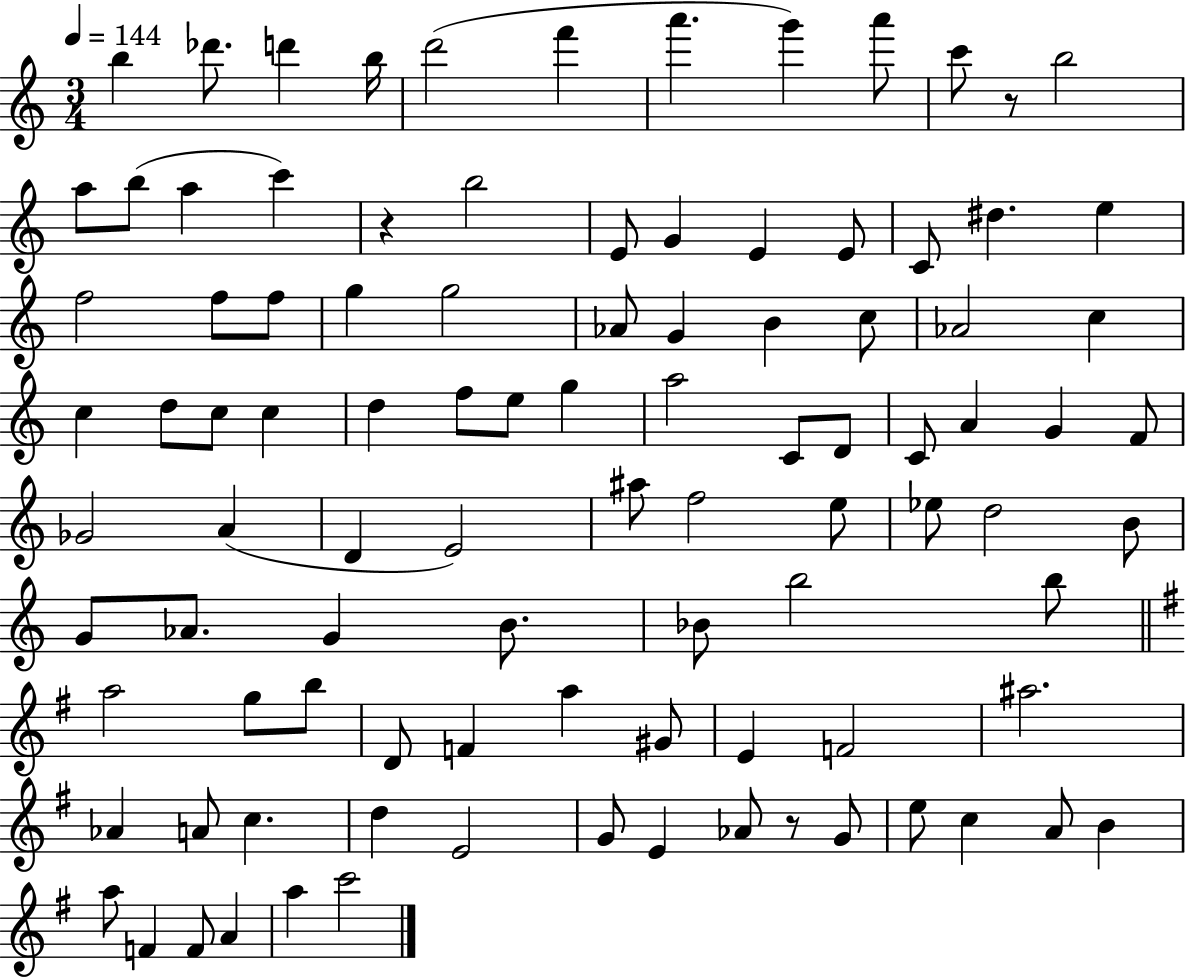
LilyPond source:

{
  \clef treble
  \numericTimeSignature
  \time 3/4
  \key c \major
  \tempo 4 = 144
  b''4 des'''8. d'''4 b''16 | d'''2( f'''4 | a'''4. g'''4) a'''8 | c'''8 r8 b''2 | \break a''8 b''8( a''4 c'''4) | r4 b''2 | e'8 g'4 e'4 e'8 | c'8 dis''4. e''4 | \break f''2 f''8 f''8 | g''4 g''2 | aes'8 g'4 b'4 c''8 | aes'2 c''4 | \break c''4 d''8 c''8 c''4 | d''4 f''8 e''8 g''4 | a''2 c'8 d'8 | c'8 a'4 g'4 f'8 | \break ges'2 a'4( | d'4 e'2) | ais''8 f''2 e''8 | ees''8 d''2 b'8 | \break g'8 aes'8. g'4 b'8. | bes'8 b''2 b''8 | \bar "||" \break \key g \major a''2 g''8 b''8 | d'8 f'4 a''4 gis'8 | e'4 f'2 | ais''2. | \break aes'4 a'8 c''4. | d''4 e'2 | g'8 e'4 aes'8 r8 g'8 | e''8 c''4 a'8 b'4 | \break a''8 f'4 f'8 a'4 | a''4 c'''2 | \bar "|."
}